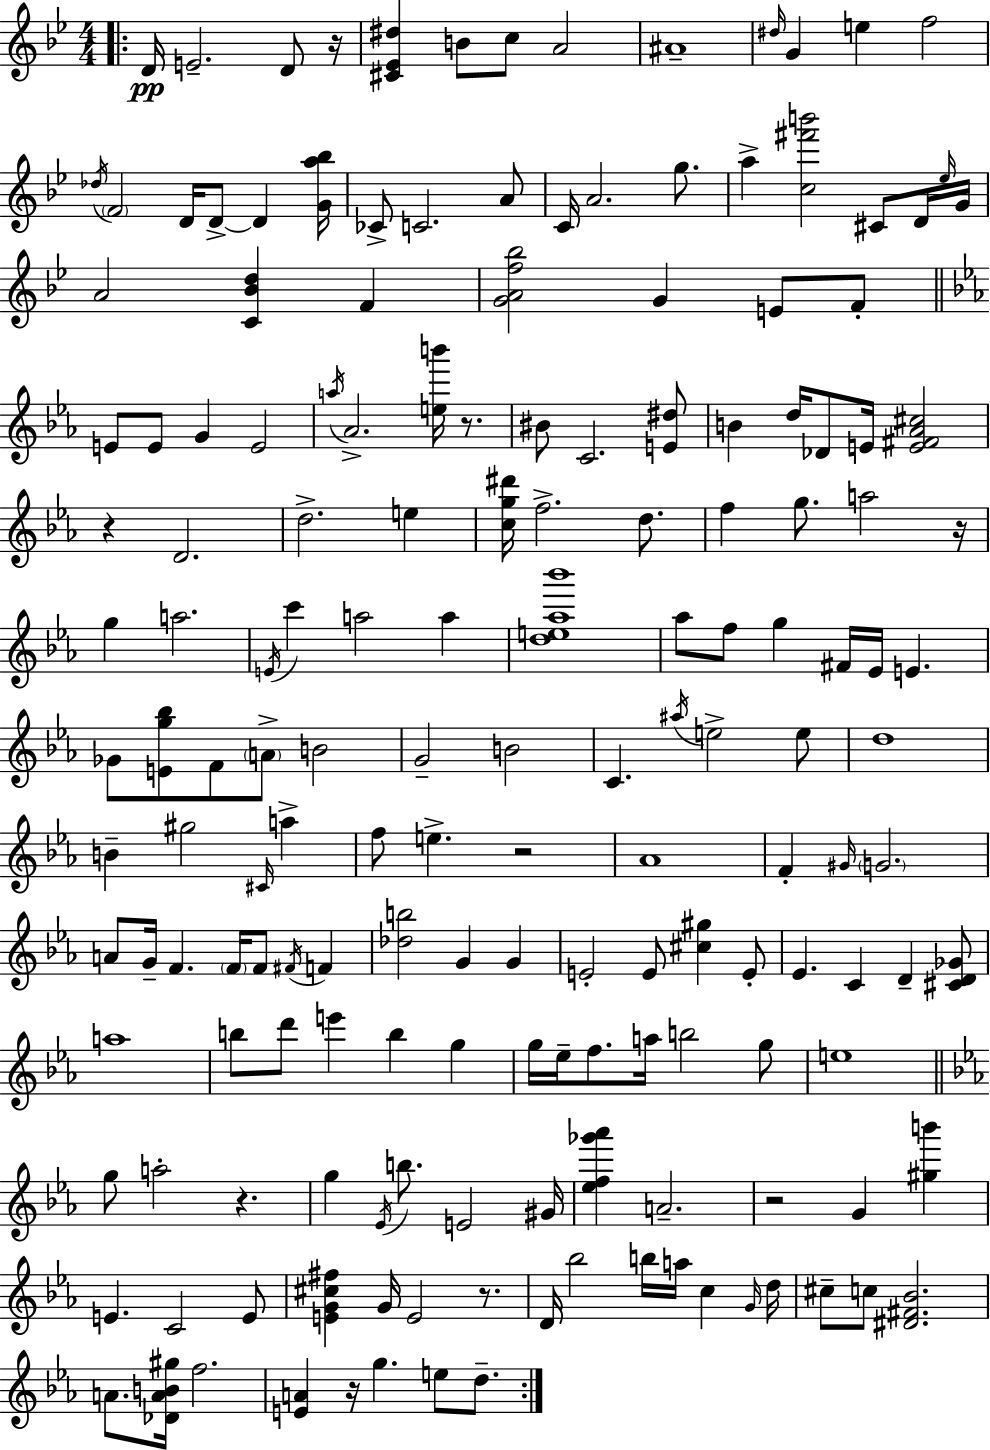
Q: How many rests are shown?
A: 9